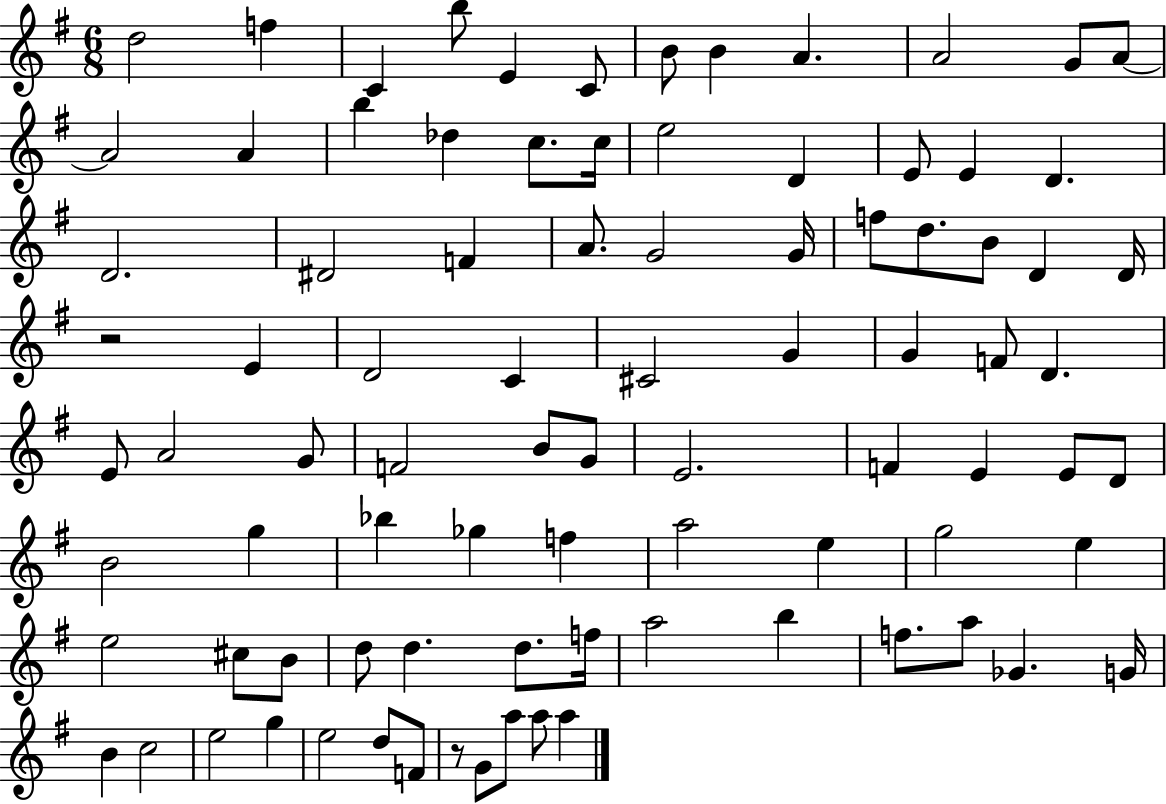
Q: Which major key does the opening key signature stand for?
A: G major